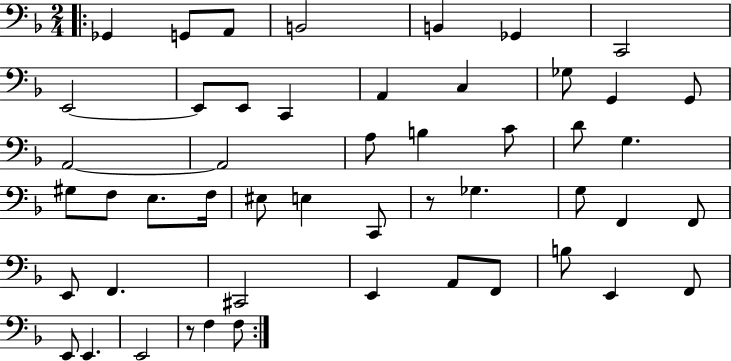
Gb2/q G2/e A2/e B2/h B2/q Gb2/q C2/h E2/h E2/e E2/e C2/q A2/q C3/q Gb3/e G2/q G2/e A2/h A2/h A3/e B3/q C4/e D4/e G3/q. G#3/e F3/e E3/e. F3/s E#3/e E3/q C2/e R/e Gb3/q. G3/e F2/q F2/e E2/e F2/q. C#2/h E2/q A2/e F2/e B3/e E2/q F2/e E2/e E2/q. E2/h R/e F3/q F3/e